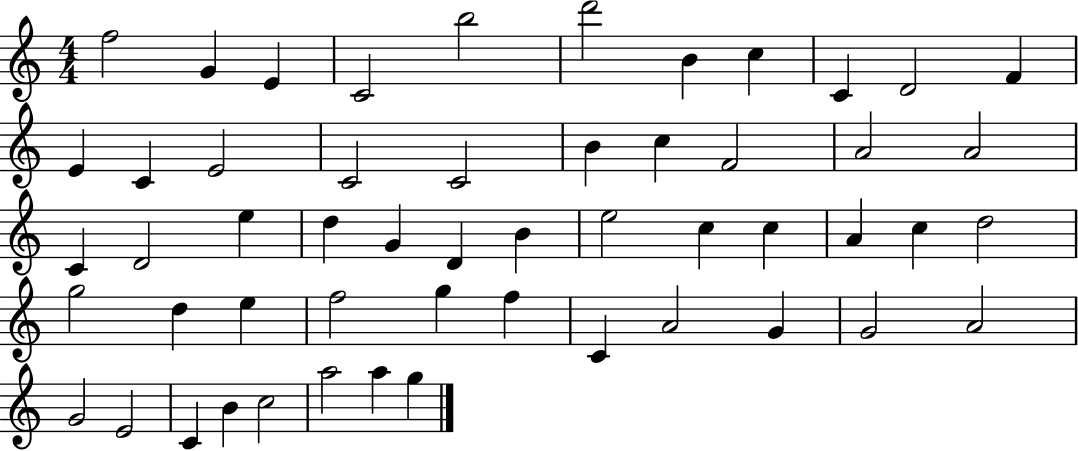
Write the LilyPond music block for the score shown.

{
  \clef treble
  \numericTimeSignature
  \time 4/4
  \key c \major
  f''2 g'4 e'4 | c'2 b''2 | d'''2 b'4 c''4 | c'4 d'2 f'4 | \break e'4 c'4 e'2 | c'2 c'2 | b'4 c''4 f'2 | a'2 a'2 | \break c'4 d'2 e''4 | d''4 g'4 d'4 b'4 | e''2 c''4 c''4 | a'4 c''4 d''2 | \break g''2 d''4 e''4 | f''2 g''4 f''4 | c'4 a'2 g'4 | g'2 a'2 | \break g'2 e'2 | c'4 b'4 c''2 | a''2 a''4 g''4 | \bar "|."
}